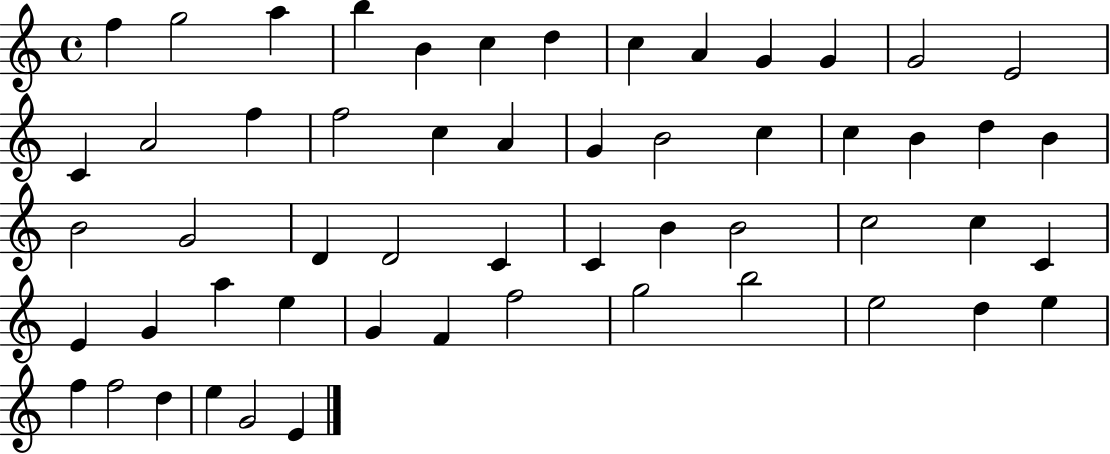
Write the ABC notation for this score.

X:1
T:
M:C
L:1/8
K:C
f2 g4 a2 | b2 B2 c2 d2 | c2 A2 G2 G2 | G4 E4 |
C2 A4 f2 | f4 c2 A2 | G2 B4 c2 | c2 B2 d2 B2 |
B4 G4 | D2 D4 C2 | C2 B2 B4 | c4 c2 C2 |
E2 G2 a2 e2 | G2 F2 f4 | g4 b4 | e4 d2 e2 |
f2 f4 d2 | e2 G4 E2 |]